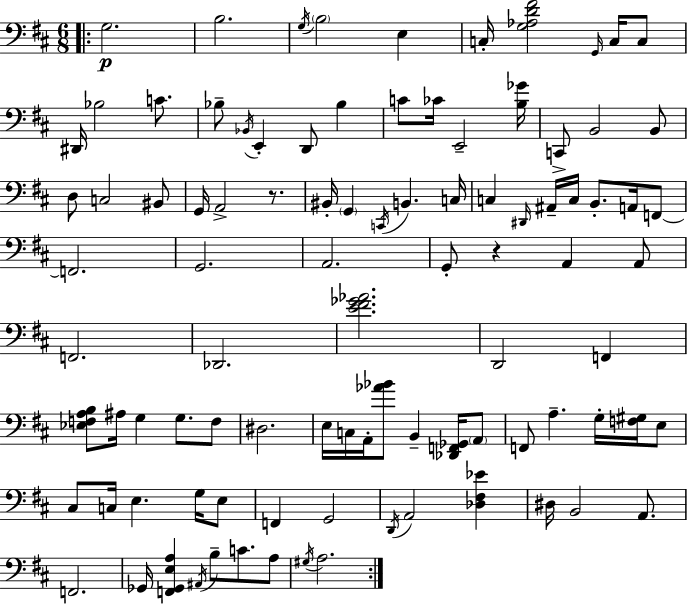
{
  \clef bass
  \numericTimeSignature
  \time 6/8
  \key d \major
  \repeat volta 2 { \bar ".|:" g2.\p | b2. | \acciaccatura { g16 } \parenthesize b2 e4 | c16-. <g aes d' fis'>2 \grace { g,16 } c16 c8 | \break dis,16 bes2 c'8. | bes8-- \acciaccatura { bes,16 } e,4-. d,8 bes4 | c'8 ces'16 e,2-- <b ges'>16 | c,8-> b,2 b,8 | \break d8 c2 bis,8 | g,16 a,2-> r8. | bis,16-. \parenthesize g,4 \acciaccatura { c,16 } b,4. c16 | c4 \grace { dis,16 } ais,16-- c16 b,8.-. a,16 f,8~ | \break f,2. | g,2. | a,2. | g,8-. r4 a,4 a,8 | \break f,2. | des,2. | <e' fis' ges' aes'>2. | d,2 f,4 | \break <ees f a b>8 ais16 g4 g8. f8 | dis2. | e16 c16 a,16-. <aes' bes'>8 b,4-- <des, f, ges,>16 \parenthesize a,8 | f,8 a4.-- g16-. <f gis>16 e8 | \break cis8 c16 e4. g16 e8 | f,4 g,2 | \acciaccatura { d,16 } a,2 <des fis ees'>4 | dis16 b,2 a,8. | \break f,2. | ges,16 <f, ges, e a>4 \acciaccatura { ais,16 } b8-- c'8. a8 | \acciaccatura { gis16 } a2. | }
}